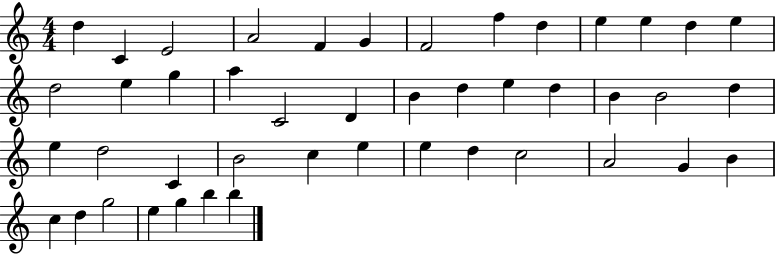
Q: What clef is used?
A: treble